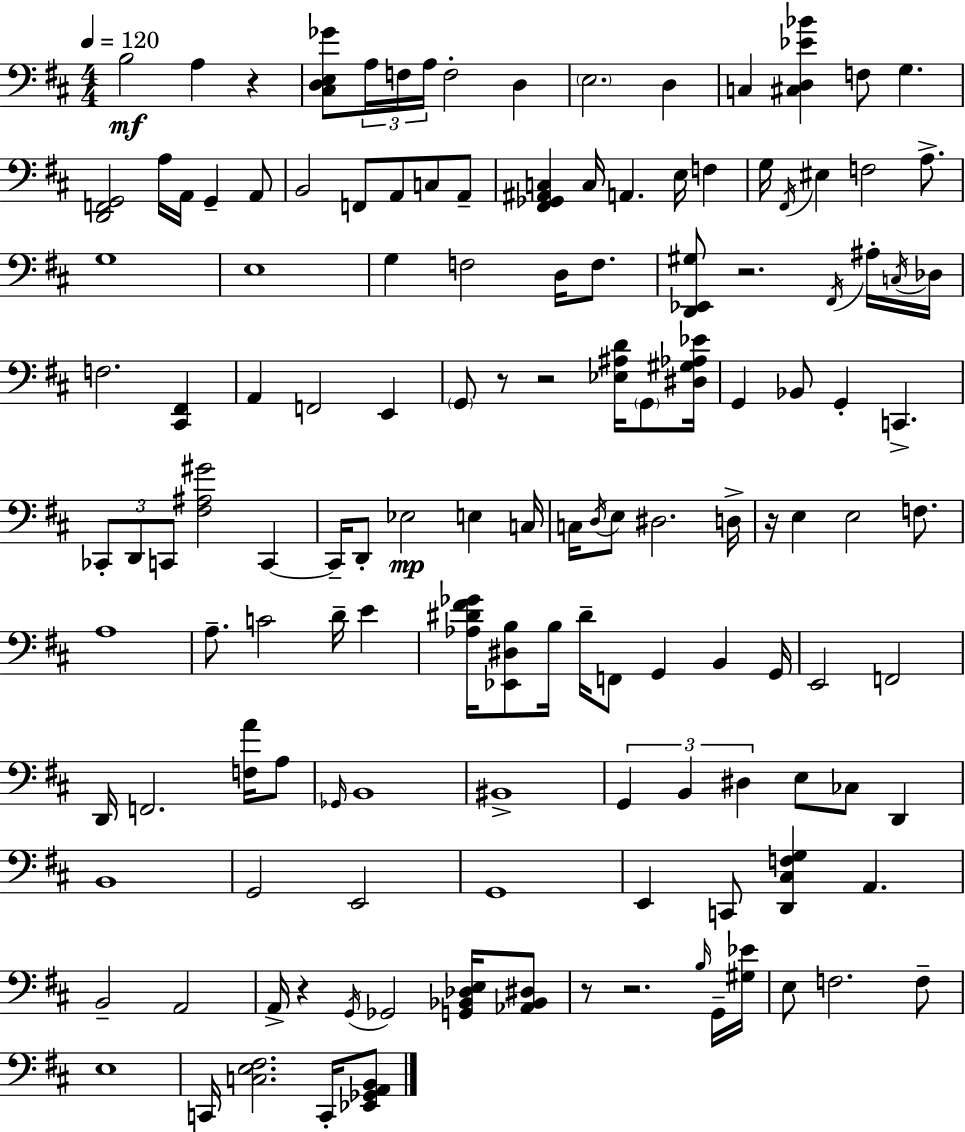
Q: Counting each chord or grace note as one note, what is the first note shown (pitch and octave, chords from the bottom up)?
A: B3